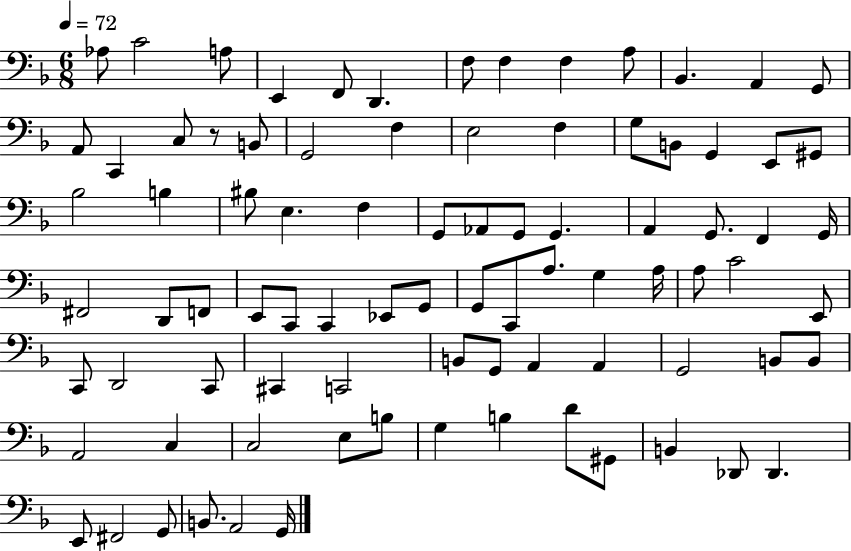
Ab3/e C4/h A3/e E2/q F2/e D2/q. F3/e F3/q F3/q A3/e Bb2/q. A2/q G2/e A2/e C2/q C3/e R/e B2/e G2/h F3/q E3/h F3/q G3/e B2/e G2/q E2/e G#2/e Bb3/h B3/q B#3/e E3/q. F3/q G2/e Ab2/e G2/e G2/q. A2/q G2/e. F2/q G2/s F#2/h D2/e F2/e E2/e C2/e C2/q Eb2/e G2/e G2/e C2/e A3/e. G3/q A3/s A3/e C4/h E2/e C2/e D2/h C2/e C#2/q C2/h B2/e G2/e A2/q A2/q G2/h B2/e B2/e A2/h C3/q C3/h E3/e B3/e G3/q B3/q D4/e G#2/e B2/q Db2/e Db2/q. E2/e F#2/h G2/e B2/e. A2/h G2/s